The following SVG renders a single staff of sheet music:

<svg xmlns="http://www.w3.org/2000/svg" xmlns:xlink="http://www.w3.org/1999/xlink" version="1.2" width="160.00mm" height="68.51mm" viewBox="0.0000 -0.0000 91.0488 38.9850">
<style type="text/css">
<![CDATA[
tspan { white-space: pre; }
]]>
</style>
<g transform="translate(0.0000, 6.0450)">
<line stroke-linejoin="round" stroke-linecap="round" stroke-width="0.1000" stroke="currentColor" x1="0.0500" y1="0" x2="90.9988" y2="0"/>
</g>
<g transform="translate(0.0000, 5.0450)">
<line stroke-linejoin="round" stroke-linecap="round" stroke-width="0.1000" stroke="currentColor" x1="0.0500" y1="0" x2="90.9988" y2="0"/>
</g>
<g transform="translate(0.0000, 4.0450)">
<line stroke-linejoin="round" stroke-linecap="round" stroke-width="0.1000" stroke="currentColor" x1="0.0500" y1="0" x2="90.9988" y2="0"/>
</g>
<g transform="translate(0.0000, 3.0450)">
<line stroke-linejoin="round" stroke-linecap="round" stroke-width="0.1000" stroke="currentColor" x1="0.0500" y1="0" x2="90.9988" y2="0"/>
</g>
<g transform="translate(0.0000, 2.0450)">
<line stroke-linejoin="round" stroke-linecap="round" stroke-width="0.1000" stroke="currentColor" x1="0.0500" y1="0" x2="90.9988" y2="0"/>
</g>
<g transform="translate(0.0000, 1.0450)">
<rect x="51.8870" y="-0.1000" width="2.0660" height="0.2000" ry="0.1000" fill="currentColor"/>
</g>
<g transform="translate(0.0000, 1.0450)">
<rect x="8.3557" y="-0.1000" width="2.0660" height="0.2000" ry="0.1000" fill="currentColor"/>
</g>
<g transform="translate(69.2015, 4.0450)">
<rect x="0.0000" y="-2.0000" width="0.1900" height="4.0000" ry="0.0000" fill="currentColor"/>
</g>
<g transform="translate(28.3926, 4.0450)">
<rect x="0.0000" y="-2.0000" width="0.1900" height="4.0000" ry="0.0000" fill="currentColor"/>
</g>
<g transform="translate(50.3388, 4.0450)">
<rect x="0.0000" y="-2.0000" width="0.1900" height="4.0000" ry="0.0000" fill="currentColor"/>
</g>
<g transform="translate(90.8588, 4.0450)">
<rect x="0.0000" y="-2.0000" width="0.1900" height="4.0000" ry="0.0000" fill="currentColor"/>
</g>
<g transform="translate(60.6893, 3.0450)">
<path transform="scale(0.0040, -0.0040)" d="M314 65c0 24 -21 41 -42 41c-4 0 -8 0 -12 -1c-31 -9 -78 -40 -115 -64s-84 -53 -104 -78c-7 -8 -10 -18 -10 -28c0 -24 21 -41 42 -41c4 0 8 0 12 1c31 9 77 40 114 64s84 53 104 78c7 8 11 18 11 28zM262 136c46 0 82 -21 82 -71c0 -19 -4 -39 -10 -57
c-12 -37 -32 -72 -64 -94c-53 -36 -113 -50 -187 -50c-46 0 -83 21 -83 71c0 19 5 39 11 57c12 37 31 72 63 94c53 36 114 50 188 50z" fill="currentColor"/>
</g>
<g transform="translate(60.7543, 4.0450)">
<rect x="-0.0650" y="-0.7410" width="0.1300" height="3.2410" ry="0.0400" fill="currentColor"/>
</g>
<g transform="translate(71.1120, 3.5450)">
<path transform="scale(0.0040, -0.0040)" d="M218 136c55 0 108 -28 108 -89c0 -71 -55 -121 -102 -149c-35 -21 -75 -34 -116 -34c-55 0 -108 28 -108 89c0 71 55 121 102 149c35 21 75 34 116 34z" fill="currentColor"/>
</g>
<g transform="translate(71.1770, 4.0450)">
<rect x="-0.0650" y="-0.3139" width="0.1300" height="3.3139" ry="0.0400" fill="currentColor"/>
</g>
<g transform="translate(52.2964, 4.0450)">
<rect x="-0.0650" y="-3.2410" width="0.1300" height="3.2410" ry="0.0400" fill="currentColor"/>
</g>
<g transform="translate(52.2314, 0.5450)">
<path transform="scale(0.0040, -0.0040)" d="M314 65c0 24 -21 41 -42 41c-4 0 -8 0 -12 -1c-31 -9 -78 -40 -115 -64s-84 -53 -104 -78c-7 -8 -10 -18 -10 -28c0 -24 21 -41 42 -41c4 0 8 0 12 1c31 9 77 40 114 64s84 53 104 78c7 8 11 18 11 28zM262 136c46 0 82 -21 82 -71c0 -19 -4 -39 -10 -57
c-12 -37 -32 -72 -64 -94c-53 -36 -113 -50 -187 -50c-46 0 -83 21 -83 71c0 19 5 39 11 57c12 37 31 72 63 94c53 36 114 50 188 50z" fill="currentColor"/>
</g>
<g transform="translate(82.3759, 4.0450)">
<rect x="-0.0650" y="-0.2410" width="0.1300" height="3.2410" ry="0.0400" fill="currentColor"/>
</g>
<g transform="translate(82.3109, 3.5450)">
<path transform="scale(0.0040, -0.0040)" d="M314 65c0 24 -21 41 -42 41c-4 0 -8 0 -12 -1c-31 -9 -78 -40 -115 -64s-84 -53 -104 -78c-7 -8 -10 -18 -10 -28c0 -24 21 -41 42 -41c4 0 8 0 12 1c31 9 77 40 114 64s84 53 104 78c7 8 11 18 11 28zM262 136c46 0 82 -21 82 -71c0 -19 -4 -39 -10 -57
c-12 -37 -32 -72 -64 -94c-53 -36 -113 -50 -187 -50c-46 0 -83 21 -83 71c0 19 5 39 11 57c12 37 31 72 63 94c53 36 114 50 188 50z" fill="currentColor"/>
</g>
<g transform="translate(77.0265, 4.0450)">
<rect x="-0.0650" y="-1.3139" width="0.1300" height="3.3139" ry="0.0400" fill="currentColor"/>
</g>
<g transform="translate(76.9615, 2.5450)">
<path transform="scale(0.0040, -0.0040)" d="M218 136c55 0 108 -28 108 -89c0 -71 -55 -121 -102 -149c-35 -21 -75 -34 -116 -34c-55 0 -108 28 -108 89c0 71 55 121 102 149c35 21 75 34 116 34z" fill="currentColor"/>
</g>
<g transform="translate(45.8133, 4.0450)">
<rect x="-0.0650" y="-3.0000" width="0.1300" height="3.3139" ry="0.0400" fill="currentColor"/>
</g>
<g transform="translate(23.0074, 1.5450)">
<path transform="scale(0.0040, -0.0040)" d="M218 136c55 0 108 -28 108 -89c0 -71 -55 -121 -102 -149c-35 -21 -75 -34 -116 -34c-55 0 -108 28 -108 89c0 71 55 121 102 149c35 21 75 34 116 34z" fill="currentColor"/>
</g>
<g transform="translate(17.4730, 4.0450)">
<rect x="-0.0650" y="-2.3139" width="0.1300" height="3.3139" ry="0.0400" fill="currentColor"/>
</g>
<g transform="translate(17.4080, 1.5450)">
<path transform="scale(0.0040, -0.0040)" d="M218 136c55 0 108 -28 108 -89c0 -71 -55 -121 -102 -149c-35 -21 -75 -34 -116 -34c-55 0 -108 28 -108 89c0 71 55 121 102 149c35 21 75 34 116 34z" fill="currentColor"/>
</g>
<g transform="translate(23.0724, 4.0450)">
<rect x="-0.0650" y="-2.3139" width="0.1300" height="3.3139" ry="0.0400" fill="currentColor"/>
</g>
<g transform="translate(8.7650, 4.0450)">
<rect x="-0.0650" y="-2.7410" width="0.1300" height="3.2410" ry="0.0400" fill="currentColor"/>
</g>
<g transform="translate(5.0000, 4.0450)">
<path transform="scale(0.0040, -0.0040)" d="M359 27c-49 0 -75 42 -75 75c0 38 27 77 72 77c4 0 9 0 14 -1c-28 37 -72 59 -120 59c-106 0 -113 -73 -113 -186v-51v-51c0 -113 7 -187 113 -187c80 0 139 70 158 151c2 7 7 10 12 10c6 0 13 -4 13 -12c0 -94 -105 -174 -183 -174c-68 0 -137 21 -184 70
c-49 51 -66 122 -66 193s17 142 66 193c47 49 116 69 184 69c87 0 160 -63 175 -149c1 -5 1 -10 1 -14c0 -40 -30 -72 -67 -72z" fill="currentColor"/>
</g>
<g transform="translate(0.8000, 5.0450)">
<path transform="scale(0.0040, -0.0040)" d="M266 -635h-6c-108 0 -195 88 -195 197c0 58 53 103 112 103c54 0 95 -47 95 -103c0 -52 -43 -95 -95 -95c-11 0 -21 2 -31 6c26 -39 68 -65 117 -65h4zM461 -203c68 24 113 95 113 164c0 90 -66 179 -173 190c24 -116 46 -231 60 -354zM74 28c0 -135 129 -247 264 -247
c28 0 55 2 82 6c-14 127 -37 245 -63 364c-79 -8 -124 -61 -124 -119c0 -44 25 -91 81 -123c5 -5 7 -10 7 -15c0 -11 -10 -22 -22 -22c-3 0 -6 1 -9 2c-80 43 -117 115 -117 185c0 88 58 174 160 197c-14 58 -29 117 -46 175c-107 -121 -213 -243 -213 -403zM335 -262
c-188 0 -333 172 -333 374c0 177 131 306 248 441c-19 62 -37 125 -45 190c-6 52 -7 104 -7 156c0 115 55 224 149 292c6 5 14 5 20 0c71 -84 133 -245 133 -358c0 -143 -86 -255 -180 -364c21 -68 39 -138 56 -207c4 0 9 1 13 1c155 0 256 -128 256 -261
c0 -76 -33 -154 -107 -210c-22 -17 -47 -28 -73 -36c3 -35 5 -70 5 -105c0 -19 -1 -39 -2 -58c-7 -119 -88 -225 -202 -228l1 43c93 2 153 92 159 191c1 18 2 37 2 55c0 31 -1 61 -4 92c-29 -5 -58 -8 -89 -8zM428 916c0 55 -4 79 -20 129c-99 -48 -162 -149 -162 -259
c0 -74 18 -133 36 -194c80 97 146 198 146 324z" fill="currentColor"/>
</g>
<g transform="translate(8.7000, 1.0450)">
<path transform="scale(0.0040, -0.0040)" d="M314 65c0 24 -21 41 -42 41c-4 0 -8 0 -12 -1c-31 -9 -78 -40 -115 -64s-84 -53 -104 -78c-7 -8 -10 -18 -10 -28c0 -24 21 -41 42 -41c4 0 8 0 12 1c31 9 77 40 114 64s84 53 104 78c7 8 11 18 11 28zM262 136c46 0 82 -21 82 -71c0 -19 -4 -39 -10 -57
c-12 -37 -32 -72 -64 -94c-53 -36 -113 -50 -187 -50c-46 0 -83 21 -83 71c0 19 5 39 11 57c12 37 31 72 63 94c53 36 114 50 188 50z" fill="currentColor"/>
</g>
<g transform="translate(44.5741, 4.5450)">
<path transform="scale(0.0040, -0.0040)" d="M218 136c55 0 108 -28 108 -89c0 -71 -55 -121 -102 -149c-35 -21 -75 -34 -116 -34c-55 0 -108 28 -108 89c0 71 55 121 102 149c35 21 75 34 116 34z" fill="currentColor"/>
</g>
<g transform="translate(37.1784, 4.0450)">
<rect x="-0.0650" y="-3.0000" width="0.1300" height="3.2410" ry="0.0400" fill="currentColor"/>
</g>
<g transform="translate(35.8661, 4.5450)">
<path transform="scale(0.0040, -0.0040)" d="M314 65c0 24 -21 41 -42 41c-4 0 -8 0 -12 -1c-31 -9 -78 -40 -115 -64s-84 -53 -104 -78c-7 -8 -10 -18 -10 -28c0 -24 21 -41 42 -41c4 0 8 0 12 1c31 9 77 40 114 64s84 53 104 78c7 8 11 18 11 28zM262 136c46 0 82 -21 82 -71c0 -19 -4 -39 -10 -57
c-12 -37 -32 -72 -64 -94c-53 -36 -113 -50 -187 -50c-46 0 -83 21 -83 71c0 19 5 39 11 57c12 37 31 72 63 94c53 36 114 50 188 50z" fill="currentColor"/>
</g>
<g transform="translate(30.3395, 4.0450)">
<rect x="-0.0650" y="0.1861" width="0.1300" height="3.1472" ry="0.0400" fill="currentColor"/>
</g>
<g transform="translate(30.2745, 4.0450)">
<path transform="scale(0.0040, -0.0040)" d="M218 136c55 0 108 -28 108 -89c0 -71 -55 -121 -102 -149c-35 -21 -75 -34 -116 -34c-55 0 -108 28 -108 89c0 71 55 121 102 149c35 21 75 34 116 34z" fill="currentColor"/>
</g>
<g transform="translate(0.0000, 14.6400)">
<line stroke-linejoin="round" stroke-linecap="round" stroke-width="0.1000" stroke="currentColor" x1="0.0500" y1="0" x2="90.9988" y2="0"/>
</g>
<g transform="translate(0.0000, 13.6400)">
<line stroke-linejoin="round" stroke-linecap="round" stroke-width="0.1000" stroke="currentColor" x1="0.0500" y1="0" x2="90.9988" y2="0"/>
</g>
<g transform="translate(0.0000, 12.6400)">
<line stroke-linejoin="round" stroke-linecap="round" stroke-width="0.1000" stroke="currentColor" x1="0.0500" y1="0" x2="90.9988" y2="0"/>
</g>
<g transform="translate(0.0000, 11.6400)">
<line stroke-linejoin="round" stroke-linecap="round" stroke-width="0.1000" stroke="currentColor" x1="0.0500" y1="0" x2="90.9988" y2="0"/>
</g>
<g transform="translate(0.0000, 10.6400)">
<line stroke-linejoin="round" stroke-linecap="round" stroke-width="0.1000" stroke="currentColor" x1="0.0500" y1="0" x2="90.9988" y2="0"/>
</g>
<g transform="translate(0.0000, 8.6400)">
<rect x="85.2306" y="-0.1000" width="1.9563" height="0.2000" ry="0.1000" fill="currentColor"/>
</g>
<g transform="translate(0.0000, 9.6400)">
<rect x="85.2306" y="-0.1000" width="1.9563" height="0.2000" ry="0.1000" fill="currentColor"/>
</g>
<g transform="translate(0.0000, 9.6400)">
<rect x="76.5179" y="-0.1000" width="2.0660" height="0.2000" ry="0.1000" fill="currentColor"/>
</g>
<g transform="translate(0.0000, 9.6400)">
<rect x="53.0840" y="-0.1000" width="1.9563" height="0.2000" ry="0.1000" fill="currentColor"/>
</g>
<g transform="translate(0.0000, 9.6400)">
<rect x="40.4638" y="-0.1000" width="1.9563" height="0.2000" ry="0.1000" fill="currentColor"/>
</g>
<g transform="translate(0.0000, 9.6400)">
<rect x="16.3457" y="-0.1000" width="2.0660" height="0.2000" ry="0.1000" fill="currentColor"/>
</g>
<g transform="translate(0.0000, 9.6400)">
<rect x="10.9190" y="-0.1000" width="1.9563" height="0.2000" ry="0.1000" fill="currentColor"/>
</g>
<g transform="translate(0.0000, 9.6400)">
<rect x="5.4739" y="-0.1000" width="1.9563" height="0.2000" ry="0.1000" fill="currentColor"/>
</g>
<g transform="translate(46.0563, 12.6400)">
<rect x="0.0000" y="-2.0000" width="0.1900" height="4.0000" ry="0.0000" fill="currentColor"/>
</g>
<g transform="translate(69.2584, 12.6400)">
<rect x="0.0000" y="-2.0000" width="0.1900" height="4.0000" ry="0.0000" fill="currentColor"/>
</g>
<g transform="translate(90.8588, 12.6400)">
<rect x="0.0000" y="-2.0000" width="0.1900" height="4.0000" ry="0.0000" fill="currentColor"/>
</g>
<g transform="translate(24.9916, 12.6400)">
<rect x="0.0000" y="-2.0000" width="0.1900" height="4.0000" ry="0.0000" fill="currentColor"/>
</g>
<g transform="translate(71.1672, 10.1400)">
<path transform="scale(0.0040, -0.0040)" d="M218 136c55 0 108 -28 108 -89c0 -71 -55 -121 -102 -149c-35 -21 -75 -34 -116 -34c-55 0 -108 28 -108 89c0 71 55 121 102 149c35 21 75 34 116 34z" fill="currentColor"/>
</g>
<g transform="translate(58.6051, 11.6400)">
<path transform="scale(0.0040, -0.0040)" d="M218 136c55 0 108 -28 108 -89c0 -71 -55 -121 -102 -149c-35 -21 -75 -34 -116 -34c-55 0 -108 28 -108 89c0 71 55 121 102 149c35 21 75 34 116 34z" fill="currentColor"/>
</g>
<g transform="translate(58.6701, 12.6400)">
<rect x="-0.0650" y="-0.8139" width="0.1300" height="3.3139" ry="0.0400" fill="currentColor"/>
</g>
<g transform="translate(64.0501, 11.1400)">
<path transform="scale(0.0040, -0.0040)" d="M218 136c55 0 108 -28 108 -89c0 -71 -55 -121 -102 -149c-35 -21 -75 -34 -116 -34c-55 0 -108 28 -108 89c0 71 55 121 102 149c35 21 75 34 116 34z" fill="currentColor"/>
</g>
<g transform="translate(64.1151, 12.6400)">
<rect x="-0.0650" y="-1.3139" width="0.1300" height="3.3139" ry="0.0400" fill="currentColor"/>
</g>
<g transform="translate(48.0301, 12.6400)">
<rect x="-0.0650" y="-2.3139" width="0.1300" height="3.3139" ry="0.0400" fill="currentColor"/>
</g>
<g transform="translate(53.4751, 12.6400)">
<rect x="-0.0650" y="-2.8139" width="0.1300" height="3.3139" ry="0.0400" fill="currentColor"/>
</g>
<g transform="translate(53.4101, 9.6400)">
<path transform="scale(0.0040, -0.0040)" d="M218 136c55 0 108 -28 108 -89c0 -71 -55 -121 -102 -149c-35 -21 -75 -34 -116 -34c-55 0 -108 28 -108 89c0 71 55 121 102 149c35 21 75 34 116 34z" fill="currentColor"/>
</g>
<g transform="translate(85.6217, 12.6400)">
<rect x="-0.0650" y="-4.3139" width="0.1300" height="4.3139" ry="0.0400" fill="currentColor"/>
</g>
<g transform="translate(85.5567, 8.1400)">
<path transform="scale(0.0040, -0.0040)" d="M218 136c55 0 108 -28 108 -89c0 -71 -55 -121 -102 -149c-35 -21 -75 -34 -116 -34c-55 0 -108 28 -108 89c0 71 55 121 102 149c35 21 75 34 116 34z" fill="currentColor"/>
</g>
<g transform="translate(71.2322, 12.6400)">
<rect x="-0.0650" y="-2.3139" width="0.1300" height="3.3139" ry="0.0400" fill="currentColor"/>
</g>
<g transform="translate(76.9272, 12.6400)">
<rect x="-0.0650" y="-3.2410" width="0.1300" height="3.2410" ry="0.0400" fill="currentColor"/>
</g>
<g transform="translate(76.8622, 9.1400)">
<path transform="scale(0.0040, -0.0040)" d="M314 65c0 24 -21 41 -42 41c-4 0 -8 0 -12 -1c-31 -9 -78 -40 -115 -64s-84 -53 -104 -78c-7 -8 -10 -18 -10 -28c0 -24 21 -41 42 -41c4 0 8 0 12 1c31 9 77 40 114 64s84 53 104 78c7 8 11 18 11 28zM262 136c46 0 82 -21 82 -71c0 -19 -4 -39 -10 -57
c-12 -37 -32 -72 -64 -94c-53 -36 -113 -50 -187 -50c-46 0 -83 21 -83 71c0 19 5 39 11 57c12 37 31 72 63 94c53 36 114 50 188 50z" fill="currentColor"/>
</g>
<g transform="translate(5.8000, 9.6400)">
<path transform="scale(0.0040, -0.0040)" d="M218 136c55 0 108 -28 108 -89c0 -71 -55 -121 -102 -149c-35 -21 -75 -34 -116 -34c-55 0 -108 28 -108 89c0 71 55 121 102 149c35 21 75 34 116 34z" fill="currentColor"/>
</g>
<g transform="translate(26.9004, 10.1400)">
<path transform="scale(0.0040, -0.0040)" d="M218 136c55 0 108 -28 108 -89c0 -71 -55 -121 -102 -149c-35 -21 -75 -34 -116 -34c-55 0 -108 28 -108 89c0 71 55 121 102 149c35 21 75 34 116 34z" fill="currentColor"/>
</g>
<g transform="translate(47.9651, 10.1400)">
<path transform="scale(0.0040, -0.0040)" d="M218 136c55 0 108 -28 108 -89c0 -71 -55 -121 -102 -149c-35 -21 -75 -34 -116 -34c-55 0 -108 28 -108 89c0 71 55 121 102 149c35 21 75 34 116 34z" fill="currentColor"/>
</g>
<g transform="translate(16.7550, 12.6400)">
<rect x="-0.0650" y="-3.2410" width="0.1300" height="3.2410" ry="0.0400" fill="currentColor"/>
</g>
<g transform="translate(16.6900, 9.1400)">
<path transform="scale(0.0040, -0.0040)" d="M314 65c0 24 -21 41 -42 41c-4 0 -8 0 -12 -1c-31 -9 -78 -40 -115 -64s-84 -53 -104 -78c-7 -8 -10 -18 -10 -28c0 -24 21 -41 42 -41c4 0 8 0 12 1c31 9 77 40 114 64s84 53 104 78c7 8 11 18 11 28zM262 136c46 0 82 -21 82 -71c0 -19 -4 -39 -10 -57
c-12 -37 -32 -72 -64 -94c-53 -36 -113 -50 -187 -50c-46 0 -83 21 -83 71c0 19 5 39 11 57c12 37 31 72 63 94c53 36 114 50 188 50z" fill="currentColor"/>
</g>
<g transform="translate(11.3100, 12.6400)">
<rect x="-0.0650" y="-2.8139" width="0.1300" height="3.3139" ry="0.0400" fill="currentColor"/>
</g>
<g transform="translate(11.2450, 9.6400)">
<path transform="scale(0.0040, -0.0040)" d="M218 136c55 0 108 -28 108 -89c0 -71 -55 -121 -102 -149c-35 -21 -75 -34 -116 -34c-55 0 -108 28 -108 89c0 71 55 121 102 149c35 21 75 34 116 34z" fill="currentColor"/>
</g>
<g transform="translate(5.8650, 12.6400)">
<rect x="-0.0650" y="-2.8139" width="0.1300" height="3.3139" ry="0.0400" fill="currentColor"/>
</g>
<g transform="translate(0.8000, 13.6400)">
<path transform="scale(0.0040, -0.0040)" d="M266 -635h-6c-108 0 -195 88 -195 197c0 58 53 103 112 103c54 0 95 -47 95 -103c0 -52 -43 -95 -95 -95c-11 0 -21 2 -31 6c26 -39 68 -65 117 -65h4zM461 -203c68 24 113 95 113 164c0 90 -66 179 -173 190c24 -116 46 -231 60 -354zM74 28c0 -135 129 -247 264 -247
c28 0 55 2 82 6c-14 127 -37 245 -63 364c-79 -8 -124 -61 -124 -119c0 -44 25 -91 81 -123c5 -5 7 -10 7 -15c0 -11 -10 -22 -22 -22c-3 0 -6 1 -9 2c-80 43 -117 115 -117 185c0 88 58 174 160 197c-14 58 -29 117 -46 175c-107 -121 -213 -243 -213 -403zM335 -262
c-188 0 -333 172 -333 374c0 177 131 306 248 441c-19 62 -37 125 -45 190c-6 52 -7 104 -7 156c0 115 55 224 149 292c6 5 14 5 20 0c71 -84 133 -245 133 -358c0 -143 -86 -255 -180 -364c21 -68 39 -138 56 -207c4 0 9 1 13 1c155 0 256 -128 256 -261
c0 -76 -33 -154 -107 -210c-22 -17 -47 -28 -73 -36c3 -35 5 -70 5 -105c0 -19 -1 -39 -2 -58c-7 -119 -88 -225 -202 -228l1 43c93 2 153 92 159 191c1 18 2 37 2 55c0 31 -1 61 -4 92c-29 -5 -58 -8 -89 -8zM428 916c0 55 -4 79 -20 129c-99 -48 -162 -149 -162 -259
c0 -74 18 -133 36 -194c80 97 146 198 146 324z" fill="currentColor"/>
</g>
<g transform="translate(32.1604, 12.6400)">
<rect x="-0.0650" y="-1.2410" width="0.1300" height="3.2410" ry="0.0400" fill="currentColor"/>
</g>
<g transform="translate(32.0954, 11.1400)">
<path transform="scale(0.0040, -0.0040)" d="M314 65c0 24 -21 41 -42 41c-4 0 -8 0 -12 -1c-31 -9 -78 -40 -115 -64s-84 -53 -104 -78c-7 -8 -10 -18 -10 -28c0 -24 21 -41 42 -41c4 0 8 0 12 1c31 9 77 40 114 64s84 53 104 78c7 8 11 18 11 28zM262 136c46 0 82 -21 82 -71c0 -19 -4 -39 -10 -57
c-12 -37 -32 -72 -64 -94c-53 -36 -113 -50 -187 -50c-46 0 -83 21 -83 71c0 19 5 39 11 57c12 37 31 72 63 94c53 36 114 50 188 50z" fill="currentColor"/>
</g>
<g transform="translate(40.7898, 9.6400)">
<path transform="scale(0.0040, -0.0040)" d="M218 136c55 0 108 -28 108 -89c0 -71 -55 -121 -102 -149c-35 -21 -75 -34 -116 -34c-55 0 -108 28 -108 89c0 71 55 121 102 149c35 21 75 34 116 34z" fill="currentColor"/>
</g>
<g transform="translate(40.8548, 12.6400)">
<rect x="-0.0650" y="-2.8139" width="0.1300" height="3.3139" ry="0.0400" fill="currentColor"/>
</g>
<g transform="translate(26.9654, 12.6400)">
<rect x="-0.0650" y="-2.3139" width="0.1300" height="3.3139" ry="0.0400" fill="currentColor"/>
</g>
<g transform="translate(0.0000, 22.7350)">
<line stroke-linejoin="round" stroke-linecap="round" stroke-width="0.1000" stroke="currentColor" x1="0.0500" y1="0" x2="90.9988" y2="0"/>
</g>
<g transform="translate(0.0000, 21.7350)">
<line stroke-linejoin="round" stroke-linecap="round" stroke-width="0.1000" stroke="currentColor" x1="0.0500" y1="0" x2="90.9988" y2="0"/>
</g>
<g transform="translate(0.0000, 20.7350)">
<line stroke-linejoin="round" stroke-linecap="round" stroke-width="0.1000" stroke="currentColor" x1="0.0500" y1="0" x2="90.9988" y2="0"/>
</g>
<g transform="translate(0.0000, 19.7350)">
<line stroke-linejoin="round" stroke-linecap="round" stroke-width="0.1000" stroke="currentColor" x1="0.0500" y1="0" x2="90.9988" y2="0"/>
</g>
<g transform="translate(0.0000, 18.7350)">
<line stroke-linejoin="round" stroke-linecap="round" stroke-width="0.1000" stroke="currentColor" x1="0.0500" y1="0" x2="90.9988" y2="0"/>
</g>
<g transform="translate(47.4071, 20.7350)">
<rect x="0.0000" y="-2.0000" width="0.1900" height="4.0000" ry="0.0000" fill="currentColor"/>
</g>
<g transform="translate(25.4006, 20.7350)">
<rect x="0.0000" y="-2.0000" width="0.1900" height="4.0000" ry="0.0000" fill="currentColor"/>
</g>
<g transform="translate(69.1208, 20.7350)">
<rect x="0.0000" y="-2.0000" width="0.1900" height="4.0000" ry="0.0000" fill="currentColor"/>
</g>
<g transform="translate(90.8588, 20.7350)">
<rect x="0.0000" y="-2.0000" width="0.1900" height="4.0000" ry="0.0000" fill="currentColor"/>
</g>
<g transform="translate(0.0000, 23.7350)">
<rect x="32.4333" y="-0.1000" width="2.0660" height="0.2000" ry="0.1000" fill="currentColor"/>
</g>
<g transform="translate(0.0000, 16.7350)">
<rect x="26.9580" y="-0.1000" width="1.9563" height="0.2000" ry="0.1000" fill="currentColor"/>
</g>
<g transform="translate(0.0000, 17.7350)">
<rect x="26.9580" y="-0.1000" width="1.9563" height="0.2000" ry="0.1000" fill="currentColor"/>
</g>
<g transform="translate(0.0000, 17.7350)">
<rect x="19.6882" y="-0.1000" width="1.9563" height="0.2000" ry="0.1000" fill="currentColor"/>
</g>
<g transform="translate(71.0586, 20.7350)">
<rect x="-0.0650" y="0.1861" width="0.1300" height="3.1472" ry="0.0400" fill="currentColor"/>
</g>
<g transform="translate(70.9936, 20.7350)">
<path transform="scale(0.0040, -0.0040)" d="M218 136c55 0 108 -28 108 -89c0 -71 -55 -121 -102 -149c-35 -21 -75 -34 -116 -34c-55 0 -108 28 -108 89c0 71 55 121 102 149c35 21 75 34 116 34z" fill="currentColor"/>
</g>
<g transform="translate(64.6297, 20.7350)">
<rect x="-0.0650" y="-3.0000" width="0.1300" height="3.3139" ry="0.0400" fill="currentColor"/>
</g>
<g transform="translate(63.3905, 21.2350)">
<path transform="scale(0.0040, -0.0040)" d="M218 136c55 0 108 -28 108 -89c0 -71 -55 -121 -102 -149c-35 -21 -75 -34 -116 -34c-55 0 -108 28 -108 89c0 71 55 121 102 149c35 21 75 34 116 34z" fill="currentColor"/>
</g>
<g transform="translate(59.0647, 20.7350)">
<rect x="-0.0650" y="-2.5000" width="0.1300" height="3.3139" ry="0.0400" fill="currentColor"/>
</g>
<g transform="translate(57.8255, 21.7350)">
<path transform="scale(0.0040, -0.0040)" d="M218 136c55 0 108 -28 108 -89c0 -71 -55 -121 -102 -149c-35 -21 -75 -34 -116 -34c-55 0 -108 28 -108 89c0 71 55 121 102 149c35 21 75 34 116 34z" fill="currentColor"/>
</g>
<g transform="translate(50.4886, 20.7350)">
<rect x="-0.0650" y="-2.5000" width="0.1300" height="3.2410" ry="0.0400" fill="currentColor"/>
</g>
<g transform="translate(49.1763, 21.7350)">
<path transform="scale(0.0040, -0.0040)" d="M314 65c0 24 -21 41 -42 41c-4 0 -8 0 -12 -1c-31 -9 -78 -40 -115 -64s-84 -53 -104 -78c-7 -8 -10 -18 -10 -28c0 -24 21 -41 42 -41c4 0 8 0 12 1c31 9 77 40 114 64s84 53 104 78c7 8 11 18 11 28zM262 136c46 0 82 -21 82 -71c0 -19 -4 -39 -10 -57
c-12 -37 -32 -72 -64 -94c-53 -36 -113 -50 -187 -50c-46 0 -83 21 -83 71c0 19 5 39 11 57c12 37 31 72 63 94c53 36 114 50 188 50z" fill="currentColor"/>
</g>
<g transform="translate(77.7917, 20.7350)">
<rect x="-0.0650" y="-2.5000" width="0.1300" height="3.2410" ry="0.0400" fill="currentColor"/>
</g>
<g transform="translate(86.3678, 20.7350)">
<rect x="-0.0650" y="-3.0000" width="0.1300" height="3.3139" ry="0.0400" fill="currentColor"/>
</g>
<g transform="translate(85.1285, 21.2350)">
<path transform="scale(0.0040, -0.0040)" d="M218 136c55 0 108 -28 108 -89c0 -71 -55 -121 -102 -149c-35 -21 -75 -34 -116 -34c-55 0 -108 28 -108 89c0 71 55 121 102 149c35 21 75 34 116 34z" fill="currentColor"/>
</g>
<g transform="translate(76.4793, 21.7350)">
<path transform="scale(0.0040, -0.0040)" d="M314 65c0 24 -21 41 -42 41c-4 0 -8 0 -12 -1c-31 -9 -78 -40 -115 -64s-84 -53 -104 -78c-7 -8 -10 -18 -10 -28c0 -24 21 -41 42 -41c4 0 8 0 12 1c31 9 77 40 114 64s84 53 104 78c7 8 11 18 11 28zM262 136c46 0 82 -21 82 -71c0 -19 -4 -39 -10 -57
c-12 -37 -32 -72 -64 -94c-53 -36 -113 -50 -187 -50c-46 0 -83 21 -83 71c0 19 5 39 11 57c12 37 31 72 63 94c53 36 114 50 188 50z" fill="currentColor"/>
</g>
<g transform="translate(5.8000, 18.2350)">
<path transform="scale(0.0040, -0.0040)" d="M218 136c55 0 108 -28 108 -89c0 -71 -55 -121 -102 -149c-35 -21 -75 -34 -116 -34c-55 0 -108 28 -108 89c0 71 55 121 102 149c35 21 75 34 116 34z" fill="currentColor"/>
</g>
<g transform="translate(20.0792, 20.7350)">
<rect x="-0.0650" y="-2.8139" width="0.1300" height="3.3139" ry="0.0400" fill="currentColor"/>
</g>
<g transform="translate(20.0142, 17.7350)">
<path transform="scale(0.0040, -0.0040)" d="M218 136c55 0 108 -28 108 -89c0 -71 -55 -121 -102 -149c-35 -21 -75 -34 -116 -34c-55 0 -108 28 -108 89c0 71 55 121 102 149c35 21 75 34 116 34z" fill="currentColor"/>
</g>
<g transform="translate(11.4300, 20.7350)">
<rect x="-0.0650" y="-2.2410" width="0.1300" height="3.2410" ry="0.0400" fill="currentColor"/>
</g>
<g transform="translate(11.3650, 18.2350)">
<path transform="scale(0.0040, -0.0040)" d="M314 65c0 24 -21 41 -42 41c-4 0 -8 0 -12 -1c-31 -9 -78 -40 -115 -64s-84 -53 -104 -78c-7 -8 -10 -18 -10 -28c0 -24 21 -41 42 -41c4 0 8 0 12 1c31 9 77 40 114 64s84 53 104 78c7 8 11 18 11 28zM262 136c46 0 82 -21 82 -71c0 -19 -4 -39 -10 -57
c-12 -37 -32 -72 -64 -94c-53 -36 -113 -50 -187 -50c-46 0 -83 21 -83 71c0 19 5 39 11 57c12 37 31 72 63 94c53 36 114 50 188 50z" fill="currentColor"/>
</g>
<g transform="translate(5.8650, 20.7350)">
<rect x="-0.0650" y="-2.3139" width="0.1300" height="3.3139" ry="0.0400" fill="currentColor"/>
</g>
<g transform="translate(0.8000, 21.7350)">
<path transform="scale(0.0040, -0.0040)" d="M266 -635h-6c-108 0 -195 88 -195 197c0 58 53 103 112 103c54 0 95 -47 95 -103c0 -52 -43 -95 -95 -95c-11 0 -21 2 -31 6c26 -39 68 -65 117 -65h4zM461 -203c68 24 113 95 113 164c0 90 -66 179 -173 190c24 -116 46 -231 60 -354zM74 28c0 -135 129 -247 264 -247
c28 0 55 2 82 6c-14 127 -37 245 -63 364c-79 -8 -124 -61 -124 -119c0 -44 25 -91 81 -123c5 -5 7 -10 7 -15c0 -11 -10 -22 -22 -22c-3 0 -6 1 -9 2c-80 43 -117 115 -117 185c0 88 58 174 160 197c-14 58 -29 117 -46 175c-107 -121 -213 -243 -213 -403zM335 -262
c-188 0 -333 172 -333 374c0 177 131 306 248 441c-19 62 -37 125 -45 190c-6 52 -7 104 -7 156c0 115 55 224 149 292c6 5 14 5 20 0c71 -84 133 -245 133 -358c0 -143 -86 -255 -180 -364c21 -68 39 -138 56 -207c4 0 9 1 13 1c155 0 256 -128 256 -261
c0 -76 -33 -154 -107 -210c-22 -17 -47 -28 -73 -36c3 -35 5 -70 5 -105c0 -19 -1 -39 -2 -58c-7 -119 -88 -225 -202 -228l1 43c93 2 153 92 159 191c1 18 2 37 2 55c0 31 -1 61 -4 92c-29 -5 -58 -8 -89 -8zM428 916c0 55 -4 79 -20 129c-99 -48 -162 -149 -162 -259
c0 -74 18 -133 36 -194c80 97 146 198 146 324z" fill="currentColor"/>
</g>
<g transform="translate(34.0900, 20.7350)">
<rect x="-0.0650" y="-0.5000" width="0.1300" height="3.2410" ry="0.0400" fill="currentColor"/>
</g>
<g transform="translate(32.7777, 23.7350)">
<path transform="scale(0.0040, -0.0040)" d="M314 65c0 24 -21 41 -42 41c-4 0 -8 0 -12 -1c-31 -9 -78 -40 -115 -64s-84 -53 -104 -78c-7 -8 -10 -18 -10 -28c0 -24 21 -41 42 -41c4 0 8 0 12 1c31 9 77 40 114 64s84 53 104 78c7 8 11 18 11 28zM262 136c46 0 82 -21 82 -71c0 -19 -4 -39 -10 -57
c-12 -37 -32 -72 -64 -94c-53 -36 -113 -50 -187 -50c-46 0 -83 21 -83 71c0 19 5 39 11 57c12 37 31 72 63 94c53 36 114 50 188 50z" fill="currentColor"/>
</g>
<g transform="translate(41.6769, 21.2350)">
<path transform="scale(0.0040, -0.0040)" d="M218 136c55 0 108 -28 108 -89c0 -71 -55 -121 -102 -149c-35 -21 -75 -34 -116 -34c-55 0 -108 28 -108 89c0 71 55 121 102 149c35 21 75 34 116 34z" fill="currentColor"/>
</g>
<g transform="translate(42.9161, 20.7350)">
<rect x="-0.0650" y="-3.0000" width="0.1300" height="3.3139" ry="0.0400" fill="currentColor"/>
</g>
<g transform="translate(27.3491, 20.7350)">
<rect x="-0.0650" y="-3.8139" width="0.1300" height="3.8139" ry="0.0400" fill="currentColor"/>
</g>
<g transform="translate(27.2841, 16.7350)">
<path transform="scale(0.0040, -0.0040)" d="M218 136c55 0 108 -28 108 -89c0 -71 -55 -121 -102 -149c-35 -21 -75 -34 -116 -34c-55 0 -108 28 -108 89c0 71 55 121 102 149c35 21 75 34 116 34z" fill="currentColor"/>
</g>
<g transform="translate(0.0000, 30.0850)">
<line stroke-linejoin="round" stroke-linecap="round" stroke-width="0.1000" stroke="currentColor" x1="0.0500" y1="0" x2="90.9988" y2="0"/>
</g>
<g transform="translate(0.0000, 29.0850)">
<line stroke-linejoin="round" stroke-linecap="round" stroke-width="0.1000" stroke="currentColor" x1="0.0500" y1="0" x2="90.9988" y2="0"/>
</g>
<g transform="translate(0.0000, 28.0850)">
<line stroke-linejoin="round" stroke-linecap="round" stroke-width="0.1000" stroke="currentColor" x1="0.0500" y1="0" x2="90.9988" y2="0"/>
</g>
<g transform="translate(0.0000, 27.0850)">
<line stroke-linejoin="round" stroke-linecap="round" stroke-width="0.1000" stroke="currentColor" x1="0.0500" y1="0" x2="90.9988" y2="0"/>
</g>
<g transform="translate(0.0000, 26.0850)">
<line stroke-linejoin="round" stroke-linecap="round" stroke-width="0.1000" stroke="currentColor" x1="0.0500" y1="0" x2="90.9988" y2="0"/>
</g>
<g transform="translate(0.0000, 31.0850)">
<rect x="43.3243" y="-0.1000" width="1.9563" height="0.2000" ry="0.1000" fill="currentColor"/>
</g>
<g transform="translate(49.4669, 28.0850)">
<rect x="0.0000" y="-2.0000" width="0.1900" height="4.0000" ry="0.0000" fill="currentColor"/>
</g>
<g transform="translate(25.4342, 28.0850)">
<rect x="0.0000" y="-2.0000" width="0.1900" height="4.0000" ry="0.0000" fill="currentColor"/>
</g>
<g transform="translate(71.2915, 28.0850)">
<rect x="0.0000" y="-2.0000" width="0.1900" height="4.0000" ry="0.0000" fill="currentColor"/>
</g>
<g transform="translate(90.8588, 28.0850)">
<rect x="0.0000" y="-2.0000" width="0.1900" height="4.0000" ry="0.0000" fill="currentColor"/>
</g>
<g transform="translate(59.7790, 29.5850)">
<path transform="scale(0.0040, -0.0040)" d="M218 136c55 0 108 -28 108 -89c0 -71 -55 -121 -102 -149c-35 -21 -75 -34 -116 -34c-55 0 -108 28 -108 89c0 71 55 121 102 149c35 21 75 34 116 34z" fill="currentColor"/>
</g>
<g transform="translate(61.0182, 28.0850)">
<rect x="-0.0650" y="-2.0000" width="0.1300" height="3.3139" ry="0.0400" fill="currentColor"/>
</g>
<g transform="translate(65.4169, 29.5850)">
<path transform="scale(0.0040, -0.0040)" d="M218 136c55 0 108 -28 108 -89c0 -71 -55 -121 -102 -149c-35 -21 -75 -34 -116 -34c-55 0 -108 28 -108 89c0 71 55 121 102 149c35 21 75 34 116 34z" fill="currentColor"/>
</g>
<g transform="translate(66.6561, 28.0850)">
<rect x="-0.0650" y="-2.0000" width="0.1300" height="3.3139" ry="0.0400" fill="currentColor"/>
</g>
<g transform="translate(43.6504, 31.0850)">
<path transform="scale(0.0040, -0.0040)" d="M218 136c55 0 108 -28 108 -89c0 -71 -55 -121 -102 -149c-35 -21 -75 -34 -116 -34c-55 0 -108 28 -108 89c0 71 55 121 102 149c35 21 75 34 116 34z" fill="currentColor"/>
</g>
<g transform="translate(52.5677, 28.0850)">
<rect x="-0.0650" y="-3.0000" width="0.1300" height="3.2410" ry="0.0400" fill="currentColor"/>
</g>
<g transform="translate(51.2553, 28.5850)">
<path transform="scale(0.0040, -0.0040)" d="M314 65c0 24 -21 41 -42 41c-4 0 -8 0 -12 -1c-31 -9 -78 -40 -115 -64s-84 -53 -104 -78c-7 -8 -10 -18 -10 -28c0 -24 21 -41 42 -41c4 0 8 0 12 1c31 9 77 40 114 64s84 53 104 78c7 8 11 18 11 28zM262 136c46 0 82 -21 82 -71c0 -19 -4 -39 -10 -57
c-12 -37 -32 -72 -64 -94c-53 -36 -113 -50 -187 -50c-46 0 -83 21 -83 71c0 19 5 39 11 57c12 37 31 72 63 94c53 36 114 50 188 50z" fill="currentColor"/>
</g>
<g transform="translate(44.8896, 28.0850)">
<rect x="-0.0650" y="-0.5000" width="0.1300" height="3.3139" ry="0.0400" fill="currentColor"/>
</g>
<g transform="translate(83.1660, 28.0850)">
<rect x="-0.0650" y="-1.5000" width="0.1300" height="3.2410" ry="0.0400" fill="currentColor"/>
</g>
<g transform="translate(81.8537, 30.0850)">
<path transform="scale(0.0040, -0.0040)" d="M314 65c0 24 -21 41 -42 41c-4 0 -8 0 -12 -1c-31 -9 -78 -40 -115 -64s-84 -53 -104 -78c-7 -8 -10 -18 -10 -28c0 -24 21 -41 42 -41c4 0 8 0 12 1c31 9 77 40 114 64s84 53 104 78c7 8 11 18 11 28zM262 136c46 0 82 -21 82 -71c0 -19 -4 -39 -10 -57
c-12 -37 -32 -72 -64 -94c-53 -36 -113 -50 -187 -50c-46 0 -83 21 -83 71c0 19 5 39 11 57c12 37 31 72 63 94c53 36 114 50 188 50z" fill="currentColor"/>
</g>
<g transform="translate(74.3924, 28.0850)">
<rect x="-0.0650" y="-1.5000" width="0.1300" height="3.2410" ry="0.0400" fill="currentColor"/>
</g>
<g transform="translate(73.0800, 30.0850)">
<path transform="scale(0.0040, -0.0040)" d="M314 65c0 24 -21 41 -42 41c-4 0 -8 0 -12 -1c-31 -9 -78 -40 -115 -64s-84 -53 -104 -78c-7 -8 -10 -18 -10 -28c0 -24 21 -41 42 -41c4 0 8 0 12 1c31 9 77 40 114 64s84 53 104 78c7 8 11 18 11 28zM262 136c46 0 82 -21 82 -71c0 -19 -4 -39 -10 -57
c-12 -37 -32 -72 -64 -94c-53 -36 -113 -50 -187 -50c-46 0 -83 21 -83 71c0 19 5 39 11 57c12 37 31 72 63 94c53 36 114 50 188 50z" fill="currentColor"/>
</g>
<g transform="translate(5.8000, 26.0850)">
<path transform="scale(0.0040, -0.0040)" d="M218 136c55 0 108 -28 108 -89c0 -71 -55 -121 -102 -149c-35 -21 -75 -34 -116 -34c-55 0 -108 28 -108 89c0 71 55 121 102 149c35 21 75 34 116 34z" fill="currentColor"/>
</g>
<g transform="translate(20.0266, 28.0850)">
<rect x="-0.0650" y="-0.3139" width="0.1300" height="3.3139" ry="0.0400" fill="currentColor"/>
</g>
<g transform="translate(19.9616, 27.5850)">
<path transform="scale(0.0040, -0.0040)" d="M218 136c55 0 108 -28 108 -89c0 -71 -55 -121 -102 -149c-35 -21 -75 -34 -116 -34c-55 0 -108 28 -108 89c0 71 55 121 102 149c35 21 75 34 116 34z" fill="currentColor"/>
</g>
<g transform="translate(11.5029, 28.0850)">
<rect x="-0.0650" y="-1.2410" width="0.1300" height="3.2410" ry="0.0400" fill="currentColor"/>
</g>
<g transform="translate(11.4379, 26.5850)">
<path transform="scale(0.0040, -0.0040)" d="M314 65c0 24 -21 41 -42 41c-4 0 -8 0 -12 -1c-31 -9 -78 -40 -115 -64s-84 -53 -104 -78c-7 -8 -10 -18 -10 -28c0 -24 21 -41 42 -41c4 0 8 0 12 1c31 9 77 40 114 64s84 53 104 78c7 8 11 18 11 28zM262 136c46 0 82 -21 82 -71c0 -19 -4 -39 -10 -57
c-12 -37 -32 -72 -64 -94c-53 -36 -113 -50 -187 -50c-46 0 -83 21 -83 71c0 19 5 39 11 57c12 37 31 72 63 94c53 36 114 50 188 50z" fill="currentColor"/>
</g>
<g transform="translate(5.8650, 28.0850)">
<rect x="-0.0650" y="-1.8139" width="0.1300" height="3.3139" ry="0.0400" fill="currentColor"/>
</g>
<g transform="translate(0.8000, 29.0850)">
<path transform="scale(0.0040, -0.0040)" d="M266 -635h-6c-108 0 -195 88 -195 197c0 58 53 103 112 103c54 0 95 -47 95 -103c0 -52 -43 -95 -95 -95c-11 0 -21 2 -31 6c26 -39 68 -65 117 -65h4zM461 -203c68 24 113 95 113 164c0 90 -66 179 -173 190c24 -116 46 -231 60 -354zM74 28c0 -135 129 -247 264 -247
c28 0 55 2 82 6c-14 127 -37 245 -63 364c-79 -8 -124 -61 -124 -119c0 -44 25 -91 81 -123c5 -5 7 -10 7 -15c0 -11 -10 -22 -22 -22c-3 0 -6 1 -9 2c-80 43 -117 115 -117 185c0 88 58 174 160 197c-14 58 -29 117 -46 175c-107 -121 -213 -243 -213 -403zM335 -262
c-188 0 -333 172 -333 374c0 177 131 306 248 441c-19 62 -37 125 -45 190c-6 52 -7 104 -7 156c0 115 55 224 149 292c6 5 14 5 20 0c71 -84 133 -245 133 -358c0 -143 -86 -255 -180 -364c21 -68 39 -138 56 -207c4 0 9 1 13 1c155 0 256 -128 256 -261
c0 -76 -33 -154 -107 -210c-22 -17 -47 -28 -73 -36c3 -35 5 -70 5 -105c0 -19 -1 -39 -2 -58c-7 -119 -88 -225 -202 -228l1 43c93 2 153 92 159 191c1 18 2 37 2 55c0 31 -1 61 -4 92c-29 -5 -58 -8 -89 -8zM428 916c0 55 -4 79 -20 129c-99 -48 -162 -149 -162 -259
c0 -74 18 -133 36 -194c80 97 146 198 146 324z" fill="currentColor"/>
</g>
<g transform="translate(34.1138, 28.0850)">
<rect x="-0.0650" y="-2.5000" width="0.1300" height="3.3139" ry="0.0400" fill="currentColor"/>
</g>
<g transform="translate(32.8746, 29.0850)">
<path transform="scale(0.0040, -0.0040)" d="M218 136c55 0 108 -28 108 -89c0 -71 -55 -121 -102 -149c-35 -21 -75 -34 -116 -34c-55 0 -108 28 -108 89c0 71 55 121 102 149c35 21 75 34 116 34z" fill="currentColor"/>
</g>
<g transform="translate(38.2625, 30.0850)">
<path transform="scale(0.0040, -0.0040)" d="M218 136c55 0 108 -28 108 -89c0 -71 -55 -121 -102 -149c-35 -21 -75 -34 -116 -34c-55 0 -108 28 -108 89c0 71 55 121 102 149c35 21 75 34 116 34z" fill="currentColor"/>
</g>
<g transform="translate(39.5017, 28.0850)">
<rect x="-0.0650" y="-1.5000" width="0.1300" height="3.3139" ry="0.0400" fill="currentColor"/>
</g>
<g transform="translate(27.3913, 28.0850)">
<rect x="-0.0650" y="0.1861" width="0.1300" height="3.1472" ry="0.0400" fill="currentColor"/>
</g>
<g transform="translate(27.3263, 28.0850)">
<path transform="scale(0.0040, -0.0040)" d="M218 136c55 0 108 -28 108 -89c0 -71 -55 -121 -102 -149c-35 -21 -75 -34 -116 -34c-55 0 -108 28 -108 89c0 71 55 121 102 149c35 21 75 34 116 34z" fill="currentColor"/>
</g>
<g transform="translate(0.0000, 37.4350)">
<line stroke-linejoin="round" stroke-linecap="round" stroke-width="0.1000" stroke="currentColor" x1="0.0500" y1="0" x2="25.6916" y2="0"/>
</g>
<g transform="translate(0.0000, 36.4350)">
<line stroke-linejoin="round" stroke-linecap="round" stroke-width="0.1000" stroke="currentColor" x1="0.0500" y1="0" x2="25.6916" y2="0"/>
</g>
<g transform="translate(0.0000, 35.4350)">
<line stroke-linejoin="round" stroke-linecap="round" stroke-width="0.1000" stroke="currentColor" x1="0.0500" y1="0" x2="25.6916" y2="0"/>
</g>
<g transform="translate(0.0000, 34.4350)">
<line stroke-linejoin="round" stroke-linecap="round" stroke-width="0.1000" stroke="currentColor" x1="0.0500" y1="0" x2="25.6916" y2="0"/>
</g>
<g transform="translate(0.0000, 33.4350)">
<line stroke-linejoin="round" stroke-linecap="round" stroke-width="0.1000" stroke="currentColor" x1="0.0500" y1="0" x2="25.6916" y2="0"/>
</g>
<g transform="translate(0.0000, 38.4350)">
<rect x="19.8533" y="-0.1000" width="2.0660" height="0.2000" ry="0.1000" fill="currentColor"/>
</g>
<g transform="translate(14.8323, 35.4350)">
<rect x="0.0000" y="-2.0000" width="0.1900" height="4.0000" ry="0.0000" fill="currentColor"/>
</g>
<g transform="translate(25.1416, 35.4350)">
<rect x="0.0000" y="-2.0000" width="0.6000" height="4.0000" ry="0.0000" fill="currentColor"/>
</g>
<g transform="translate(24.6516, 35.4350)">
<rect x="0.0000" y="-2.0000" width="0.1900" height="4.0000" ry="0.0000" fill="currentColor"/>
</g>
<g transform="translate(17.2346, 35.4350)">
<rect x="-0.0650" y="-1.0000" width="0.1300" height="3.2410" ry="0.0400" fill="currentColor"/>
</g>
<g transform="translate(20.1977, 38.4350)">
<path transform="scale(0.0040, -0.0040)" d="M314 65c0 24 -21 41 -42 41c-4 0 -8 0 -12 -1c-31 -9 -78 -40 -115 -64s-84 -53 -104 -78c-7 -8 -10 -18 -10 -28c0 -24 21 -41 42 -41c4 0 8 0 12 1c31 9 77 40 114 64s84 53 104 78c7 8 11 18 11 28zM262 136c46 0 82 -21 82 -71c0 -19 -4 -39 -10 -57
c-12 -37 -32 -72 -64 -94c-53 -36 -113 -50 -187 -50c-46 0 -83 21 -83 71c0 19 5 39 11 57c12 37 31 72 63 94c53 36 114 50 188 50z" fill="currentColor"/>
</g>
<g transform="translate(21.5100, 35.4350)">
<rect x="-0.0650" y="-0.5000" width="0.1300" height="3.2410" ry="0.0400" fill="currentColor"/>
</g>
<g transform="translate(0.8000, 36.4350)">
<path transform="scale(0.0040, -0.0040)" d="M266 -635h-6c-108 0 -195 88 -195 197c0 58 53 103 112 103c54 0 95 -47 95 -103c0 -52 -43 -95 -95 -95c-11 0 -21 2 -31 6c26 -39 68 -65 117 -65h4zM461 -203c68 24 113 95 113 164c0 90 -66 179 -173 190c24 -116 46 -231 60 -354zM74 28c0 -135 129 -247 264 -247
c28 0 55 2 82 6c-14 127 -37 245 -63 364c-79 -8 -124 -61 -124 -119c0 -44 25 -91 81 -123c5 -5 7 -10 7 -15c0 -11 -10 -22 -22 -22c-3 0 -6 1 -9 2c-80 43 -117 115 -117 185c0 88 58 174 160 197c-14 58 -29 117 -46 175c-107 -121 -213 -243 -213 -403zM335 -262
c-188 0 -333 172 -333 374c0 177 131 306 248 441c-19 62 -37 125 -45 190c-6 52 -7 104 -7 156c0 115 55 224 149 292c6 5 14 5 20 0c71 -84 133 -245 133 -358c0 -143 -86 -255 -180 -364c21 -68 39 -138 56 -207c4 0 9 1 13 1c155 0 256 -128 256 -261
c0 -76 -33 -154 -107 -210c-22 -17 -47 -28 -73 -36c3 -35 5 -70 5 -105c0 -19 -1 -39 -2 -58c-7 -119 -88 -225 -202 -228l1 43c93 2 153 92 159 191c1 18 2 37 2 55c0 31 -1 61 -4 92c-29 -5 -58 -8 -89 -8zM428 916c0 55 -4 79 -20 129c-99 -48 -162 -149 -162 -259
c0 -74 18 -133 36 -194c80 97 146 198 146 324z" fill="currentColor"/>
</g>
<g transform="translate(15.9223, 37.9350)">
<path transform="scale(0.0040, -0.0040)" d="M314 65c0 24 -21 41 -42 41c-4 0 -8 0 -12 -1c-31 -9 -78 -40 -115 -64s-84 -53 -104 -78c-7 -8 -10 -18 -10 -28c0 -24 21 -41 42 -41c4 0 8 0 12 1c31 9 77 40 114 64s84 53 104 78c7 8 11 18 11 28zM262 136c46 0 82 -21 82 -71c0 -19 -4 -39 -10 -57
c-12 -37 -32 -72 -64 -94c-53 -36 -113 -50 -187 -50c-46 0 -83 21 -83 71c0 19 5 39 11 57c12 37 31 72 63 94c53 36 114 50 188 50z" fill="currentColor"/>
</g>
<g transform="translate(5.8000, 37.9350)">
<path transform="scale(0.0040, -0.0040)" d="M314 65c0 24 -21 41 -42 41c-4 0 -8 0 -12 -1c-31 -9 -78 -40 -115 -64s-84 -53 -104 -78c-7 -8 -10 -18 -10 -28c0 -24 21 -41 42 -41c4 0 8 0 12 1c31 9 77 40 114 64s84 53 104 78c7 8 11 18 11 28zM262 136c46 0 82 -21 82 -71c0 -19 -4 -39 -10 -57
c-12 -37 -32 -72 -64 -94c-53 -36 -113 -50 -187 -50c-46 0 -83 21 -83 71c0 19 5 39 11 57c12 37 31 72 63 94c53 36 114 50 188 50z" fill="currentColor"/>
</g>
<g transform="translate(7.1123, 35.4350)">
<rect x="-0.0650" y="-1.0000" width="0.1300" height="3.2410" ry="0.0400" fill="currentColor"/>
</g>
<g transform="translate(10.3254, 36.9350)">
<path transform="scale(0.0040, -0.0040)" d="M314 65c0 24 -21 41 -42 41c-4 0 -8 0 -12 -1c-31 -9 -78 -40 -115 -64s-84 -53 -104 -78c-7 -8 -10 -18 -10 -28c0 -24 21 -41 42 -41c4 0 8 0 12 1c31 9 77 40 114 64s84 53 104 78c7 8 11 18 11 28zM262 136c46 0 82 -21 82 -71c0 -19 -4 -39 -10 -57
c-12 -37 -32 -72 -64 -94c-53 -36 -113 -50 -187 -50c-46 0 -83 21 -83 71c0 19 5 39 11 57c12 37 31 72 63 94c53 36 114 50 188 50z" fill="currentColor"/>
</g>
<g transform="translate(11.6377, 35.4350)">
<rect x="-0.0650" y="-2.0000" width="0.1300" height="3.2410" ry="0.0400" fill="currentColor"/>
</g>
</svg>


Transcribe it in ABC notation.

X:1
T:
M:C
L:1/8
K:C
a4 g2 g2 | B2 A4 A2 | b4 d4 | c2 e2 c4 |
a2 a2 b4 | g2 e4 a2 | g2 a2 d2 e2 | g2 b4 d'2 |
g2 g4 a2 | c'2 C4 A2 | G4 G2 A2 | B2 G4 A2 |
f2 e4 c2 | B2 G2 E2 C2 | A4 F2 F2 | E4 E4 |
D4 F4 | D4 C4 |]